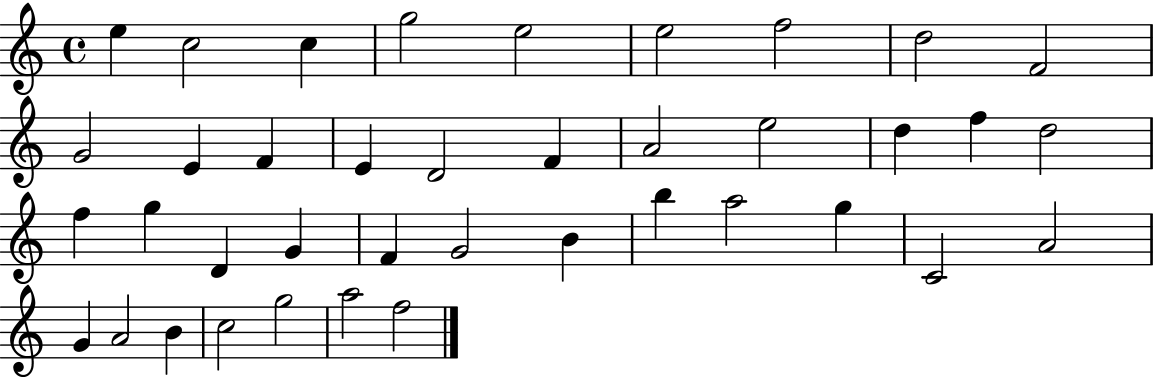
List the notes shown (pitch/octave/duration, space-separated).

E5/q C5/h C5/q G5/h E5/h E5/h F5/h D5/h F4/h G4/h E4/q F4/q E4/q D4/h F4/q A4/h E5/h D5/q F5/q D5/h F5/q G5/q D4/q G4/q F4/q G4/h B4/q B5/q A5/h G5/q C4/h A4/h G4/q A4/h B4/q C5/h G5/h A5/h F5/h